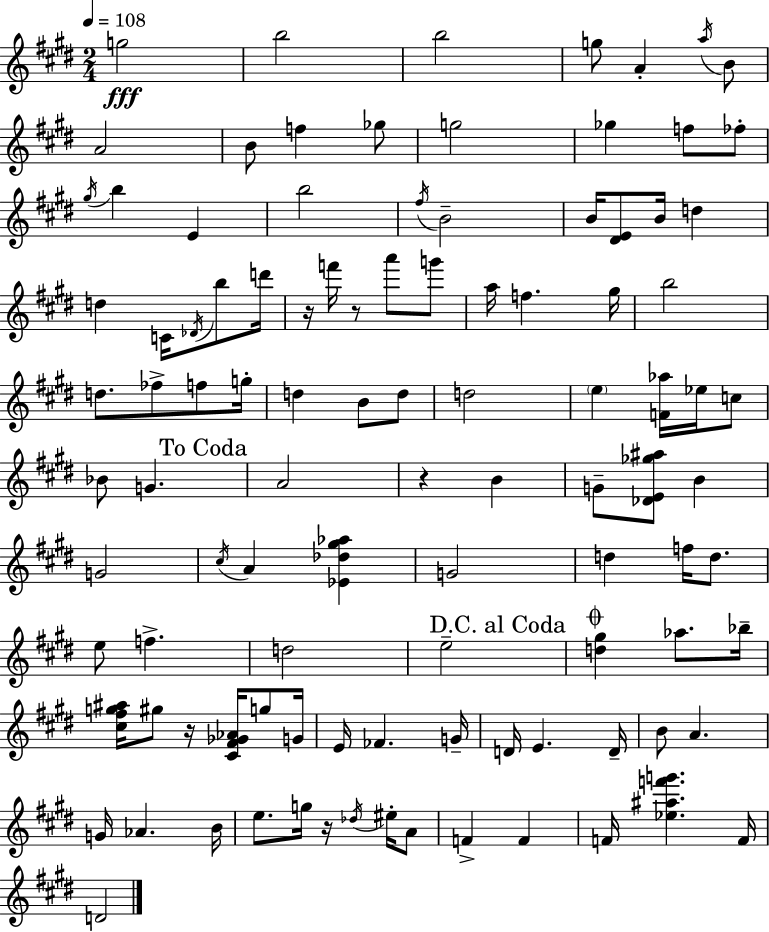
{
  \clef treble
  \numericTimeSignature
  \time 2/4
  \key e \major
  \tempo 4 = 108
  g''2\fff | b''2 | b''2 | g''8 a'4-. \acciaccatura { a''16 } b'8 | \break a'2 | b'8 f''4 ges''8 | g''2 | ges''4 f''8 fes''8-. | \break \acciaccatura { gis''16 } b''4 e'4 | b''2 | \acciaccatura { fis''16 } b'2-- | b'16 <dis' e'>8 b'16 d''4 | \break d''4 c'16 \acciaccatura { des'16 } b''8 d'''16 | r16 f'''16 r8 a'''8 g'''8 | a''16 f''4. gis''16 | b''2 | \break d''8. fes''8-> f''8 g''16-. | d''4 b'8 d''8 | d''2 | \parenthesize e''4 <f' aes''>16 ees''16 c''8 | \break bes'8 g'4. | \once \override Score.RehearsalMark.break-visibility = #begin-of-line-invisible \once \override Score.RehearsalMark.self-alignment-X = #RIGHT \mark "To Coda" a'2 | r4 b'4 | g'8-- <des' e' ges'' ais''>8 b'4 | \break g'2 | \acciaccatura { cis''16 } a'4 <ees' des'' gis'' aes''>4 | g'2 | d''4 f''16 d''8. | \break e''8 f''4.-> | d''2 | e''2-- | \once \override Score.RehearsalMark.break-visibility = #begin-of-line-invisible \once \override Score.RehearsalMark.self-alignment-X = #RIGHT \mark "D.C. al Coda" <>^\markup { \musicglyph "scripts.coda" } <d'' gis''>4 aes''8. bes''16-- | \break <cis'' fis'' g'' ais''>16 gis''8 r16 <cis' fis' ges' aes'>16 g''8 g'16 | e'16 fes'4. g'16-- | d'16 e'4. d'16-- | b'8 a'4. | \break g'16 aes'4. b'16 | e''8. g''16 r16 \acciaccatura { des''16 } eis''16-. a'8 | f'4-> f'4 | f'16 <ees'' ais'' f''' g'''>4. f'16 | \break d'2 | \bar "|."
}